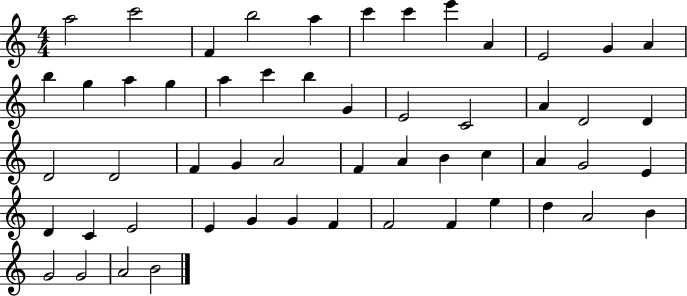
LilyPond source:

{
  \clef treble
  \numericTimeSignature
  \time 4/4
  \key c \major
  a''2 c'''2 | f'4 b''2 a''4 | c'''4 c'''4 e'''4 a'4 | e'2 g'4 a'4 | \break b''4 g''4 a''4 g''4 | a''4 c'''4 b''4 g'4 | e'2 c'2 | a'4 d'2 d'4 | \break d'2 d'2 | f'4 g'4 a'2 | f'4 a'4 b'4 c''4 | a'4 g'2 e'4 | \break d'4 c'4 e'2 | e'4 g'4 g'4 f'4 | f'2 f'4 e''4 | d''4 a'2 b'4 | \break g'2 g'2 | a'2 b'2 | \bar "|."
}